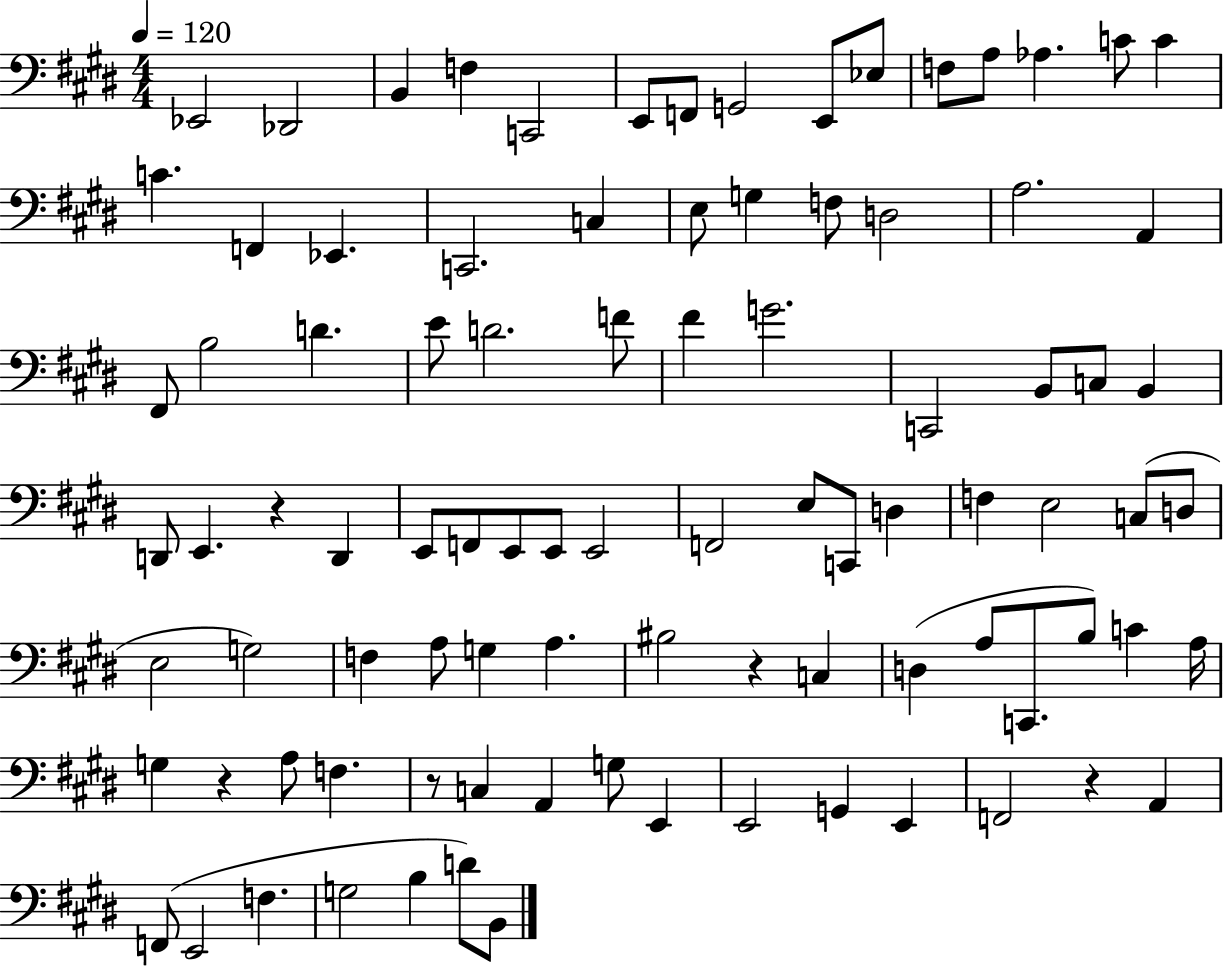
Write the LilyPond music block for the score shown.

{
  \clef bass
  \numericTimeSignature
  \time 4/4
  \key e \major
  \tempo 4 = 120
  ees,2 des,2 | b,4 f4 c,2 | e,8 f,8 g,2 e,8 ees8 | f8 a8 aes4. c'8 c'4 | \break c'4. f,4 ees,4. | c,2. c4 | e8 g4 f8 d2 | a2. a,4 | \break fis,8 b2 d'4. | e'8 d'2. f'8 | fis'4 g'2. | c,2 b,8 c8 b,4 | \break d,8 e,4. r4 d,4 | e,8 f,8 e,8 e,8 e,2 | f,2 e8 c,8 d4 | f4 e2 c8( d8 | \break e2 g2) | f4 a8 g4 a4. | bis2 r4 c4 | d4( a8 c,8. b8) c'4 a16 | \break g4 r4 a8 f4. | r8 c4 a,4 g8 e,4 | e,2 g,4 e,4 | f,2 r4 a,4 | \break f,8( e,2 f4. | g2 b4 d'8) b,8 | \bar "|."
}